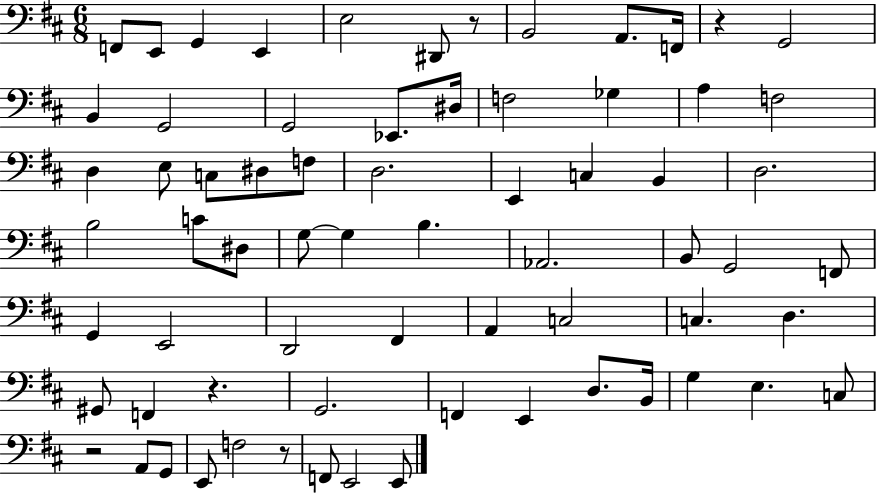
{
  \clef bass
  \numericTimeSignature
  \time 6/8
  \key d \major
  f,8 e,8 g,4 e,4 | e2 dis,8 r8 | b,2 a,8. f,16 | r4 g,2 | \break b,4 g,2 | g,2 ees,8. dis16 | f2 ges4 | a4 f2 | \break d4 e8 c8 dis8 f8 | d2. | e,4 c4 b,4 | d2. | \break b2 c'8 dis8 | g8~ g4 b4. | aes,2. | b,8 g,2 f,8 | \break g,4 e,2 | d,2 fis,4 | a,4 c2 | c4. d4. | \break gis,8 f,4 r4. | g,2. | f,4 e,4 d8. b,16 | g4 e4. c8 | \break r2 a,8 g,8 | e,8 f2 r8 | f,8 e,2 e,8 | \bar "|."
}